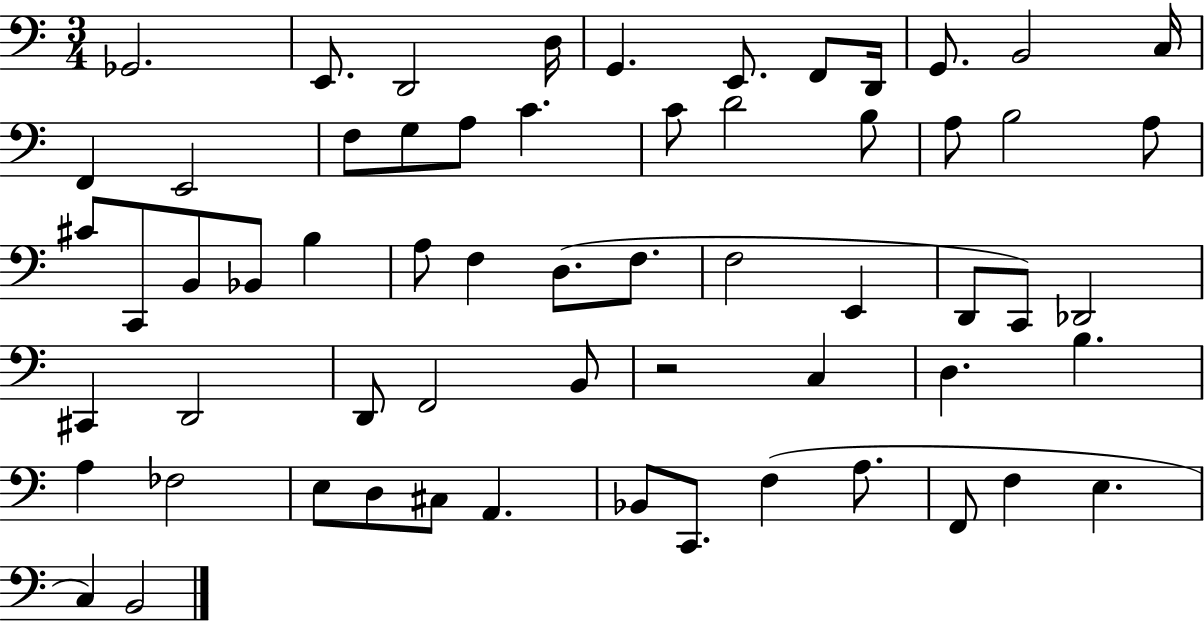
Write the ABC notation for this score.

X:1
T:
M:3/4
L:1/8
K:C clef=bass
_G,,6 | E,,3/2 D,,4 D,/2 | G,,3 E,,3/2 F,, D,,/2 | G,,3/2 B,,4 C,/2 |
F,,2 E,,4 | F, G, A, C3 | C D4 B, | A, B,4 A, |
^C =C,, B,, _B,, =B,2 | A, F,2 (D,3/2 F,3/2 | F,4 E,,2 | D,, C,,) _D,,4 |
^C,,2 D,,4 | D,, F,,4 B,, | z4 C,2 | D,3 B,3 |
A,2 _F,4 | E, D, ^C, A,,3 | _B,, C,,3/2 (F,2 A,3/2 | F,, F,2 E,3 |
C,2) B,,4 |]